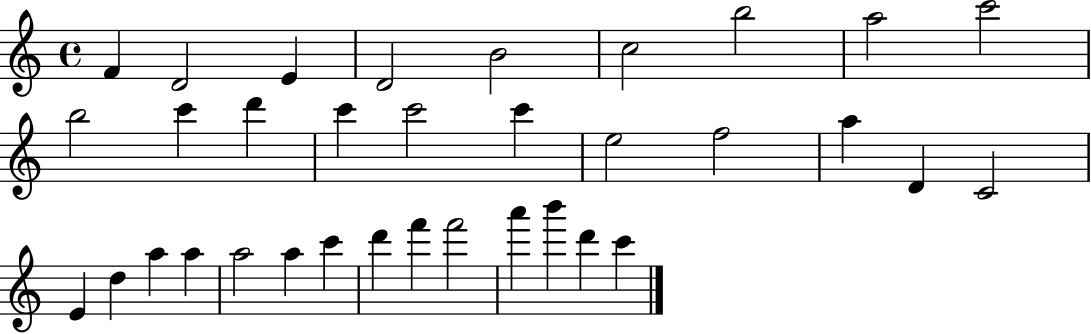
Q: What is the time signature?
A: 4/4